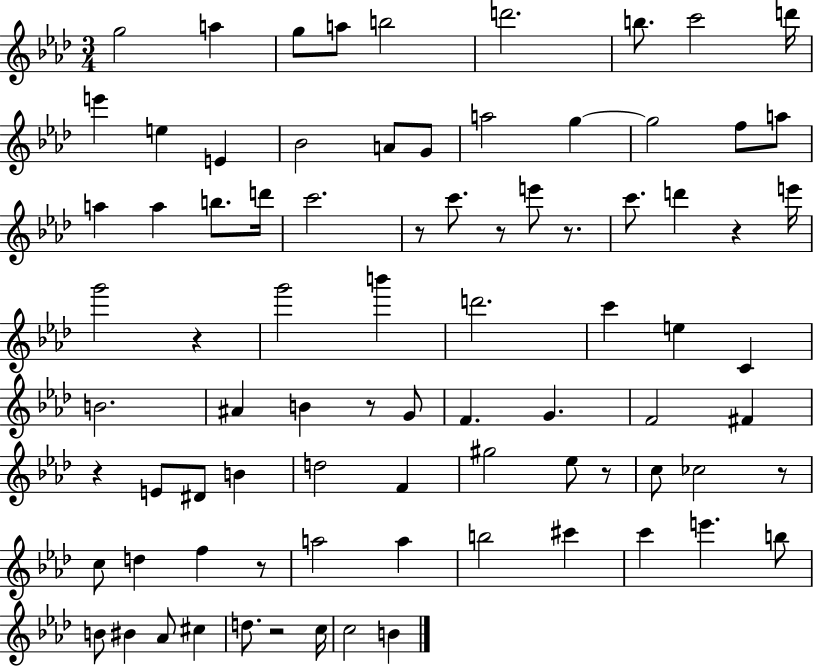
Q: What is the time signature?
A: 3/4